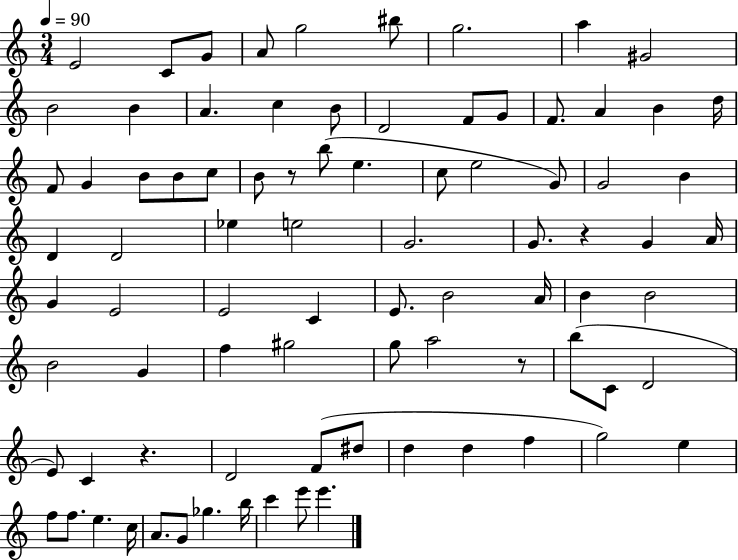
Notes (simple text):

E4/h C4/e G4/e A4/e G5/h B#5/e G5/h. A5/q G#4/h B4/h B4/q A4/q. C5/q B4/e D4/h F4/e G4/e F4/e. A4/q B4/q D5/s F4/e G4/q B4/e B4/e C5/e B4/e R/e B5/e E5/q. C5/e E5/h G4/e G4/h B4/q D4/q D4/h Eb5/q E5/h G4/h. G4/e. R/q G4/q A4/s G4/q E4/h E4/h C4/q E4/e. B4/h A4/s B4/q B4/h B4/h G4/q F5/q G#5/h G5/e A5/h R/e B5/e C4/e D4/h E4/e C4/q R/q. D4/h F4/e D#5/e D5/q D5/q F5/q G5/h E5/q F5/e F5/e. E5/q. C5/s A4/e. G4/e Gb5/q. B5/s C6/q E6/e E6/q.